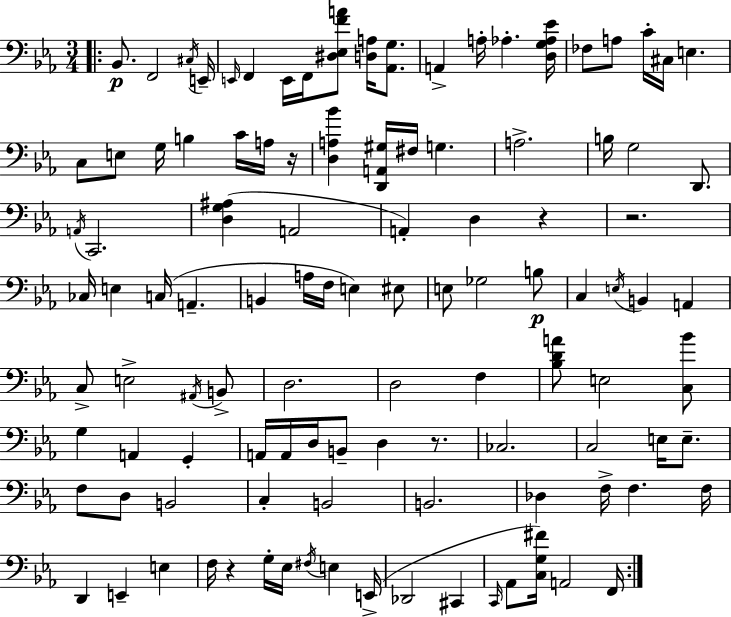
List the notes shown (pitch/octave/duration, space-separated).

Bb2/e. F2/h {C#3/s} E2/s {E2/s} F2/q E2/s F2/s [D#3,Eb3,F4,A4]/e [D3,A3]/s [Ab2,G3]/e. A2/q A3/s Ab3/q. [D3,G3,Ab3,Eb4]/s Fb3/e A3/e C4/s C#3/s E3/q. C3/e E3/e G3/s B3/q C4/s A3/s R/s [D3,A3,Bb4]/q [D2,A2,G#3]/s F#3/s G3/q. A3/h. B3/s G3/h D2/e. {A2/s} C2/h. [D3,G3,A#3]/q A2/h A2/q D3/q R/q R/h. Cb3/s E3/q C3/s A2/q. B2/q A3/s F3/s E3/q E#3/e E3/e Gb3/h B3/e C3/q {E3/s} B2/q A2/q C3/e E3/h {A#2/s} B2/e D3/h. D3/h F3/q [Bb3,D4,A4]/e E3/h [C3,Bb4]/e G3/q A2/q G2/q A2/s A2/s D3/s B2/e D3/q R/e. Cb3/h. C3/h E3/s E3/e. F3/e D3/e B2/h C3/q B2/h B2/h. Db3/q F3/s F3/q. F3/s D2/q E2/q E3/q F3/s R/q G3/s Eb3/s {F#3/s} E3/q E2/s Db2/h C#2/q {C2/s} Ab2/e [C3,G3,F#4]/s A2/h F2/s